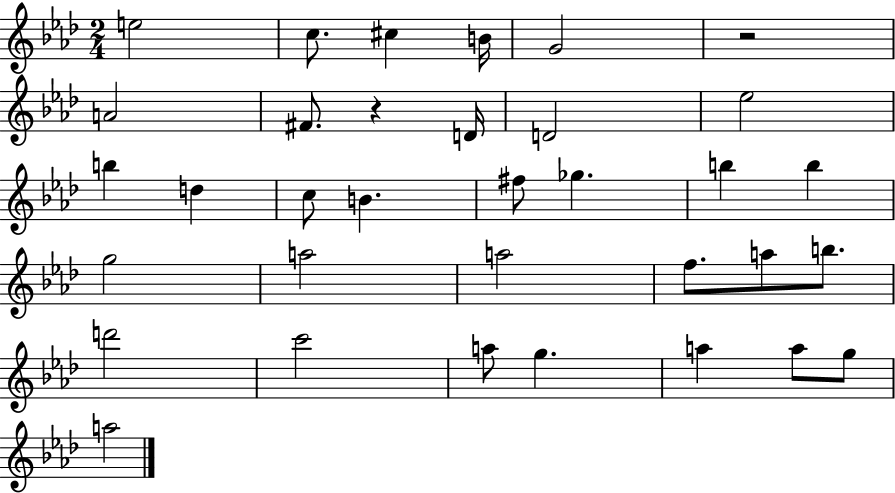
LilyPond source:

{
  \clef treble
  \numericTimeSignature
  \time 2/4
  \key aes \major
  e''2 | c''8. cis''4 b'16 | g'2 | r2 | \break a'2 | fis'8. r4 d'16 | d'2 | ees''2 | \break b''4 d''4 | c''8 b'4. | fis''8 ges''4. | b''4 b''4 | \break g''2 | a''2 | a''2 | f''8. a''8 b''8. | \break d'''2 | c'''2 | a''8 g''4. | a''4 a''8 g''8 | \break a''2 | \bar "|."
}